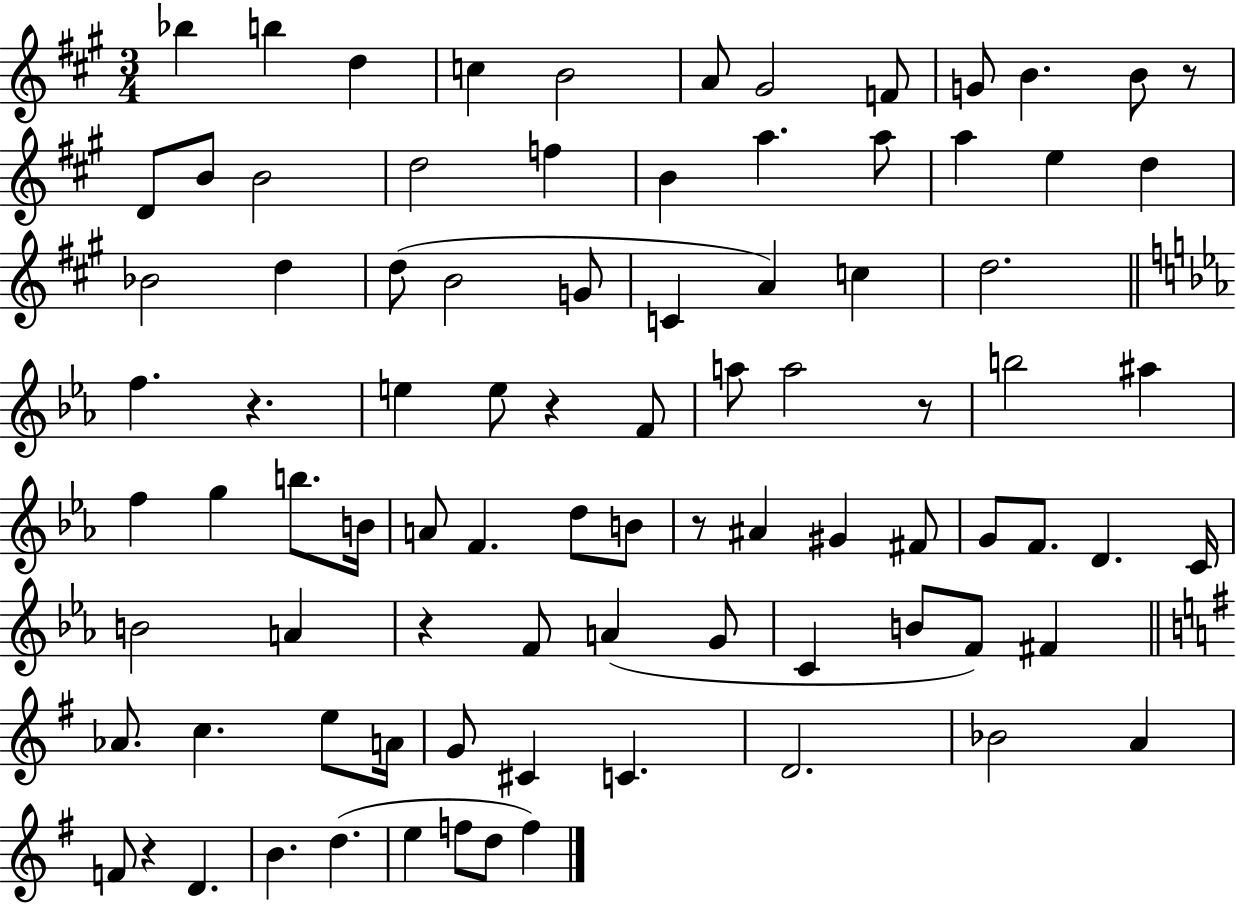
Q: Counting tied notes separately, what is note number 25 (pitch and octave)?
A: D5